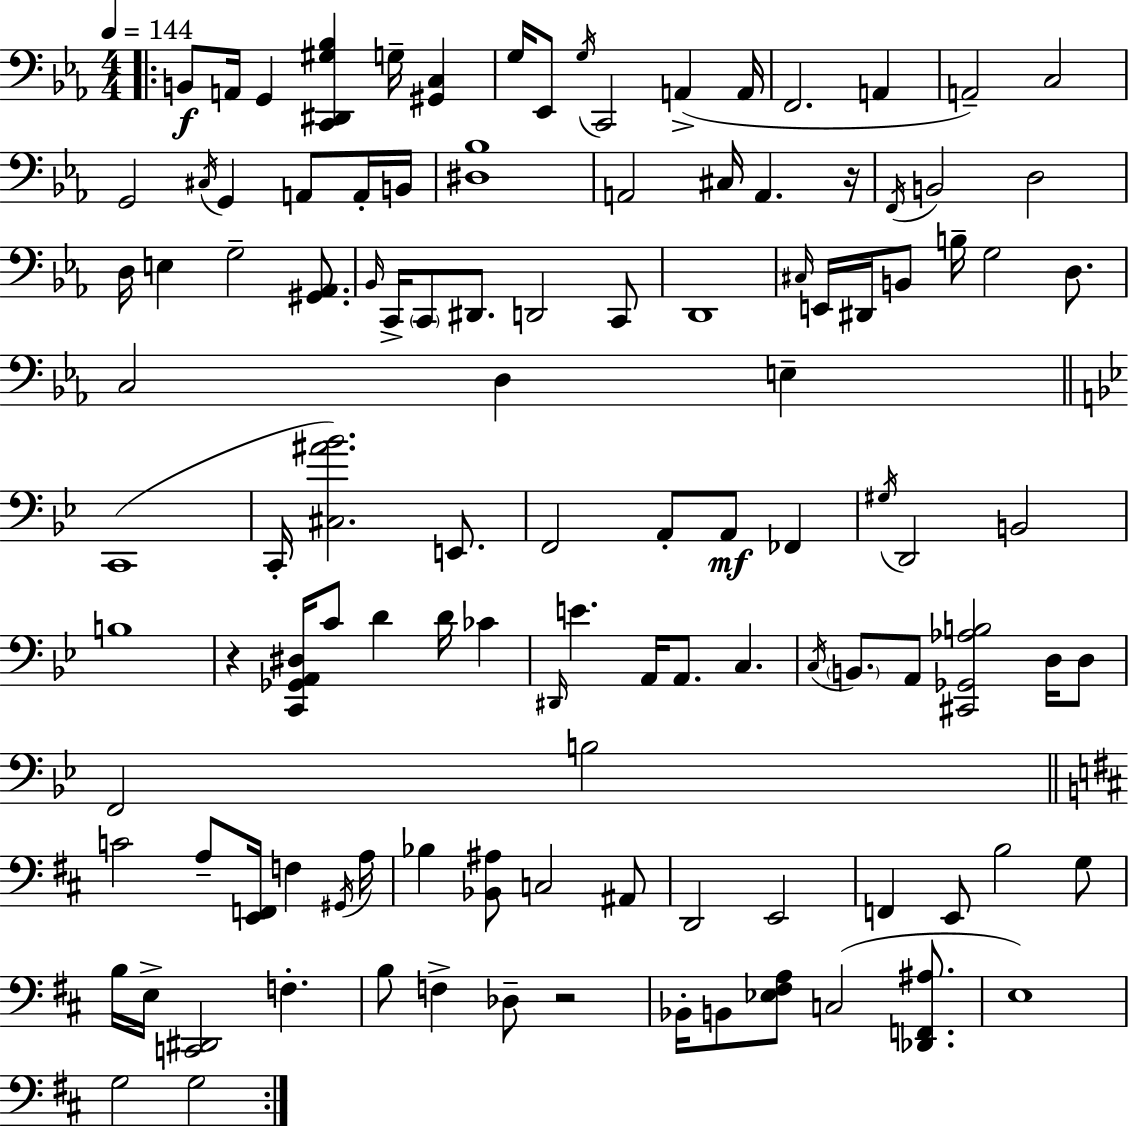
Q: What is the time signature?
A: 4/4